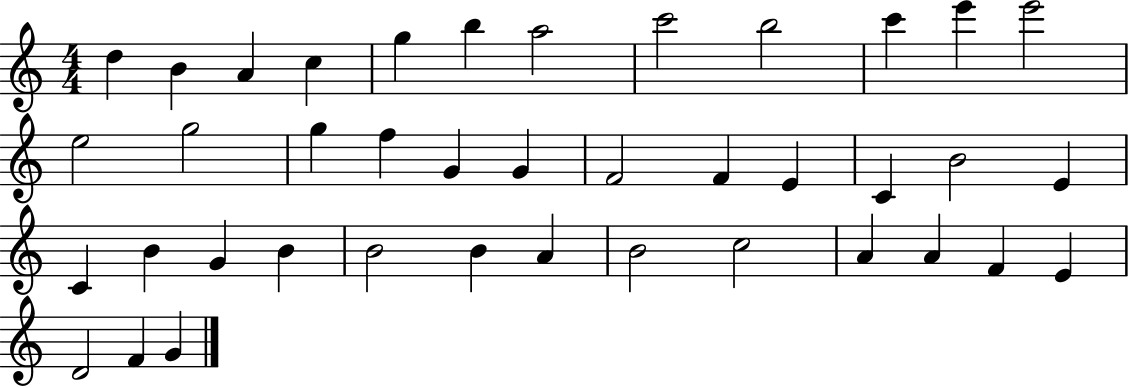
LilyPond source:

{
  \clef treble
  \numericTimeSignature
  \time 4/4
  \key c \major
  d''4 b'4 a'4 c''4 | g''4 b''4 a''2 | c'''2 b''2 | c'''4 e'''4 e'''2 | \break e''2 g''2 | g''4 f''4 g'4 g'4 | f'2 f'4 e'4 | c'4 b'2 e'4 | \break c'4 b'4 g'4 b'4 | b'2 b'4 a'4 | b'2 c''2 | a'4 a'4 f'4 e'4 | \break d'2 f'4 g'4 | \bar "|."
}